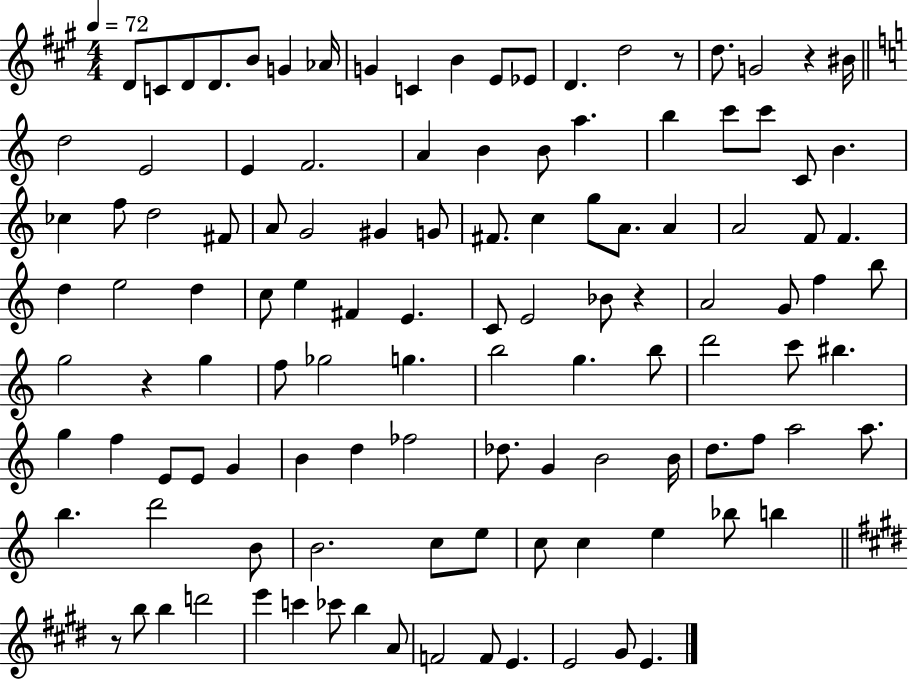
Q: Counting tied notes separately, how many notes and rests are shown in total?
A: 117